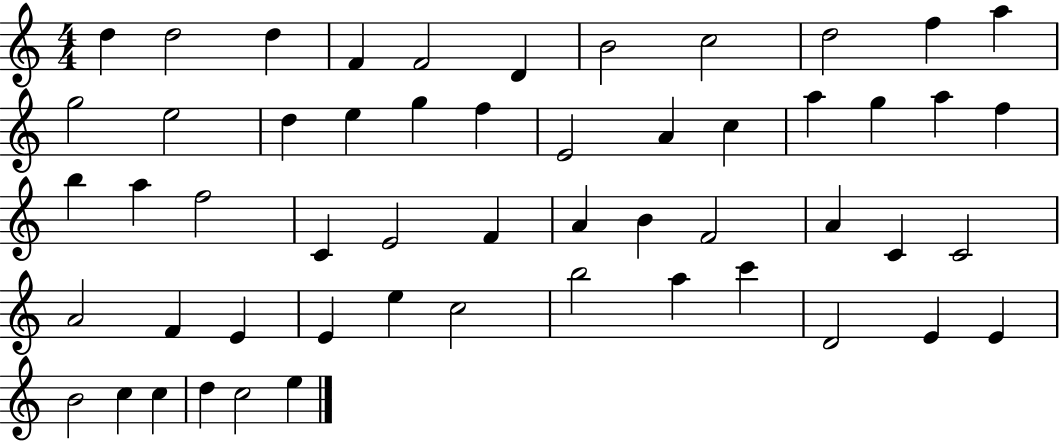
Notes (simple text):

D5/q D5/h D5/q F4/q F4/h D4/q B4/h C5/h D5/h F5/q A5/q G5/h E5/h D5/q E5/q G5/q F5/q E4/h A4/q C5/q A5/q G5/q A5/q F5/q B5/q A5/q F5/h C4/q E4/h F4/q A4/q B4/q F4/h A4/q C4/q C4/h A4/h F4/q E4/q E4/q E5/q C5/h B5/h A5/q C6/q D4/h E4/q E4/q B4/h C5/q C5/q D5/q C5/h E5/q